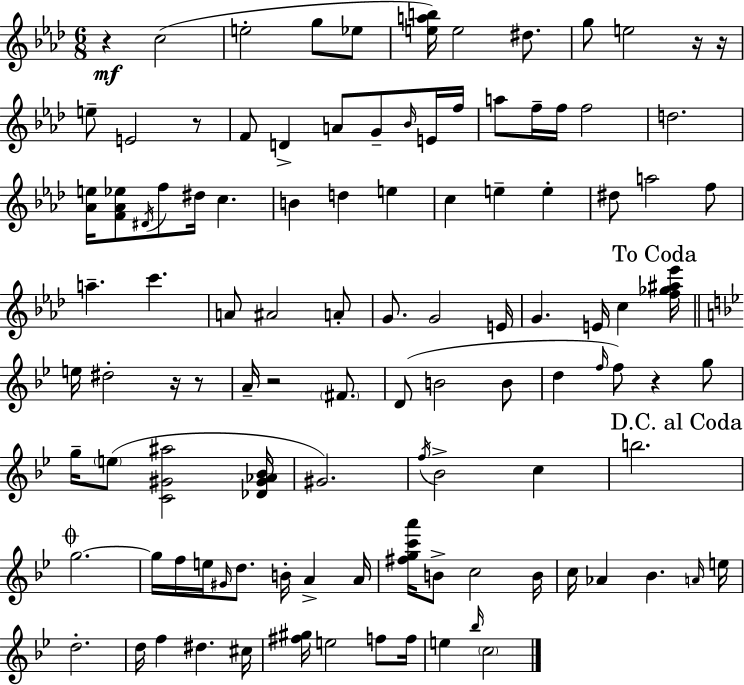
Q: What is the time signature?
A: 6/8